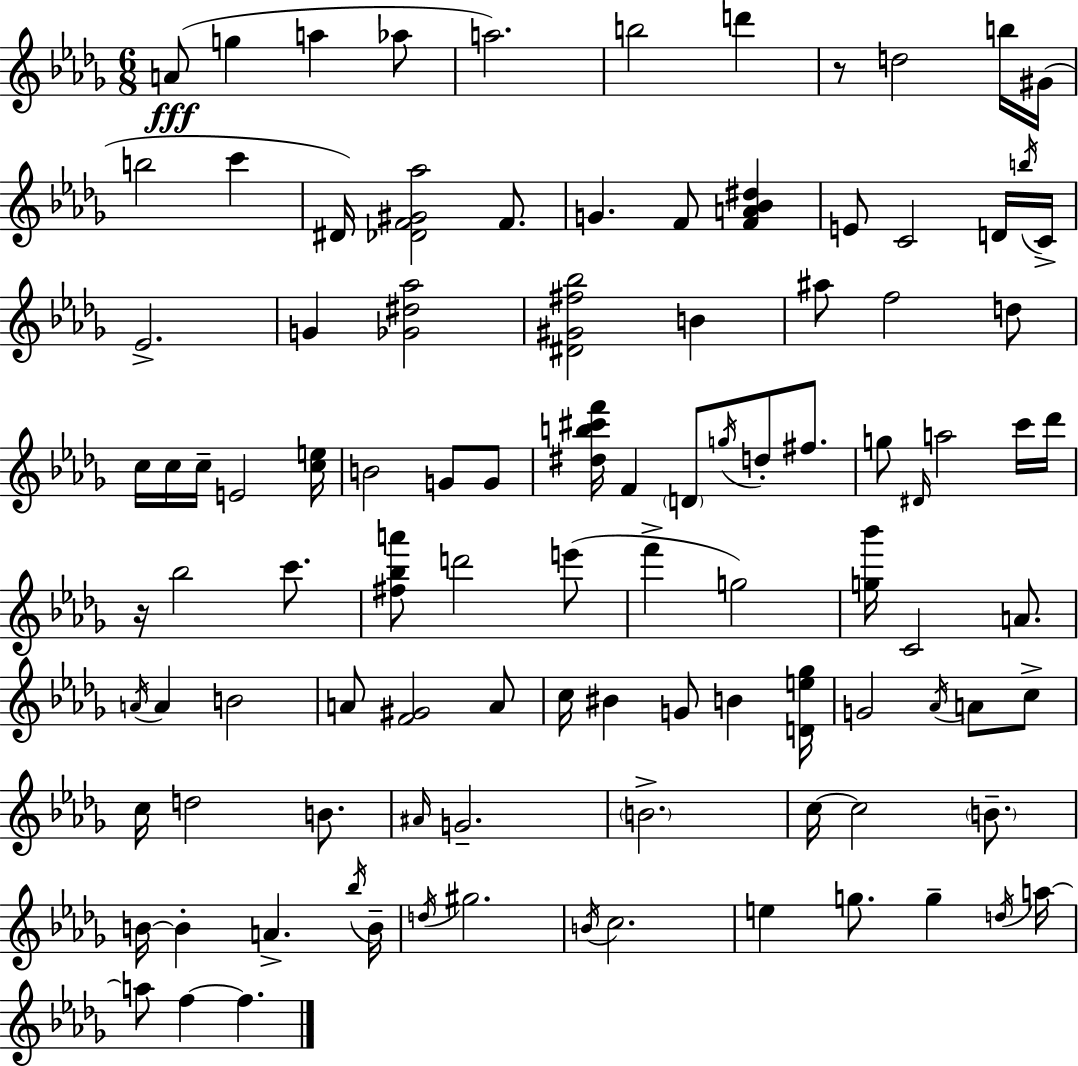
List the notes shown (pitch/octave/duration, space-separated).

A4/e G5/q A5/q Ab5/e A5/h. B5/h D6/q R/e D5/h B5/s G#4/s B5/h C6/q D#4/s [Db4,F4,G#4,Ab5]/h F4/e. G4/q. F4/e [F4,A4,Bb4,D#5]/q E4/e C4/h D4/s {B5/s} C4/s Eb4/h. G4/q [Gb4,D#5,Ab5]/h [D#4,G#4,F#5,Bb5]/h B4/q A#5/e F5/h D5/e C5/s C5/s C5/s E4/h [C5,E5]/s B4/h G4/e G4/e [D#5,B5,C#6,F6]/s F4/q D4/e {G5/s} D5/e F#5/e. G5/e {D#4/s} A5/h C6/s Db6/s R/s Bb5/h C6/e. [F#5,Bb5,A6]/e D6/h E6/e F6/q G5/h [G5,Bb6]/s C4/h A4/e. {A4/s} A4/q B4/h A4/e [F4,G#4]/h A4/e C5/s B#4/q G4/e B4/q [D4,E5,Gb5]/s G4/h {Ab4/s} A4/e C5/e C5/s D5/h B4/e. {A#4/s} G4/h. B4/h. C5/s C5/h B4/e. B4/s B4/q A4/q. {Bb5/s} B4/s {D5/s} G#5/h. {B4/s} C5/h. E5/q G5/e. G5/q {D5/s} A5/s A5/e F5/q F5/q.